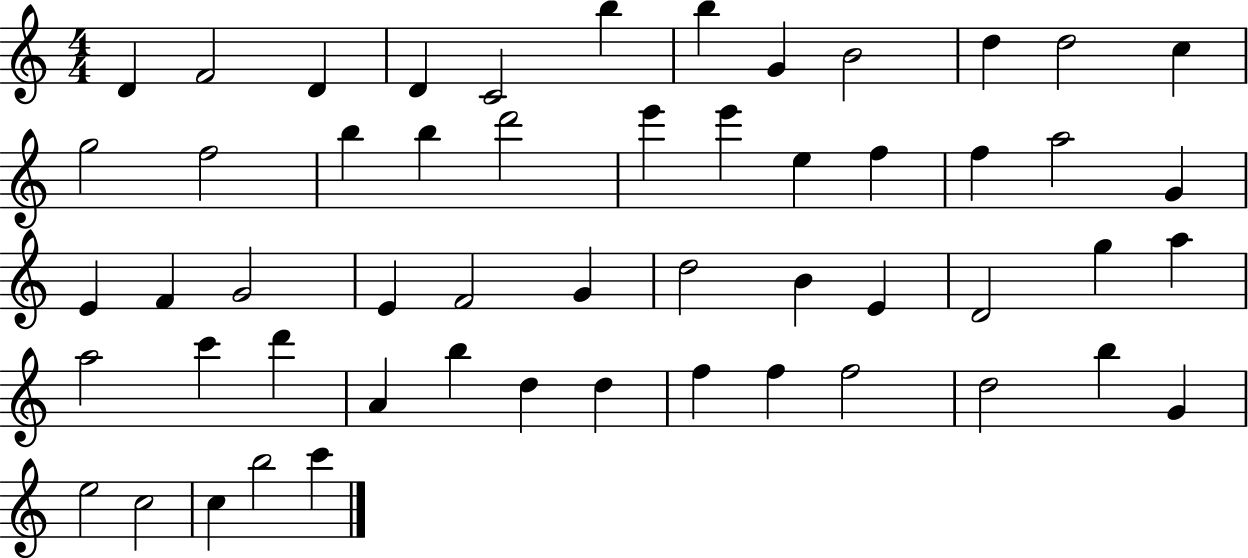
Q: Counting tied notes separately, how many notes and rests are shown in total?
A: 54